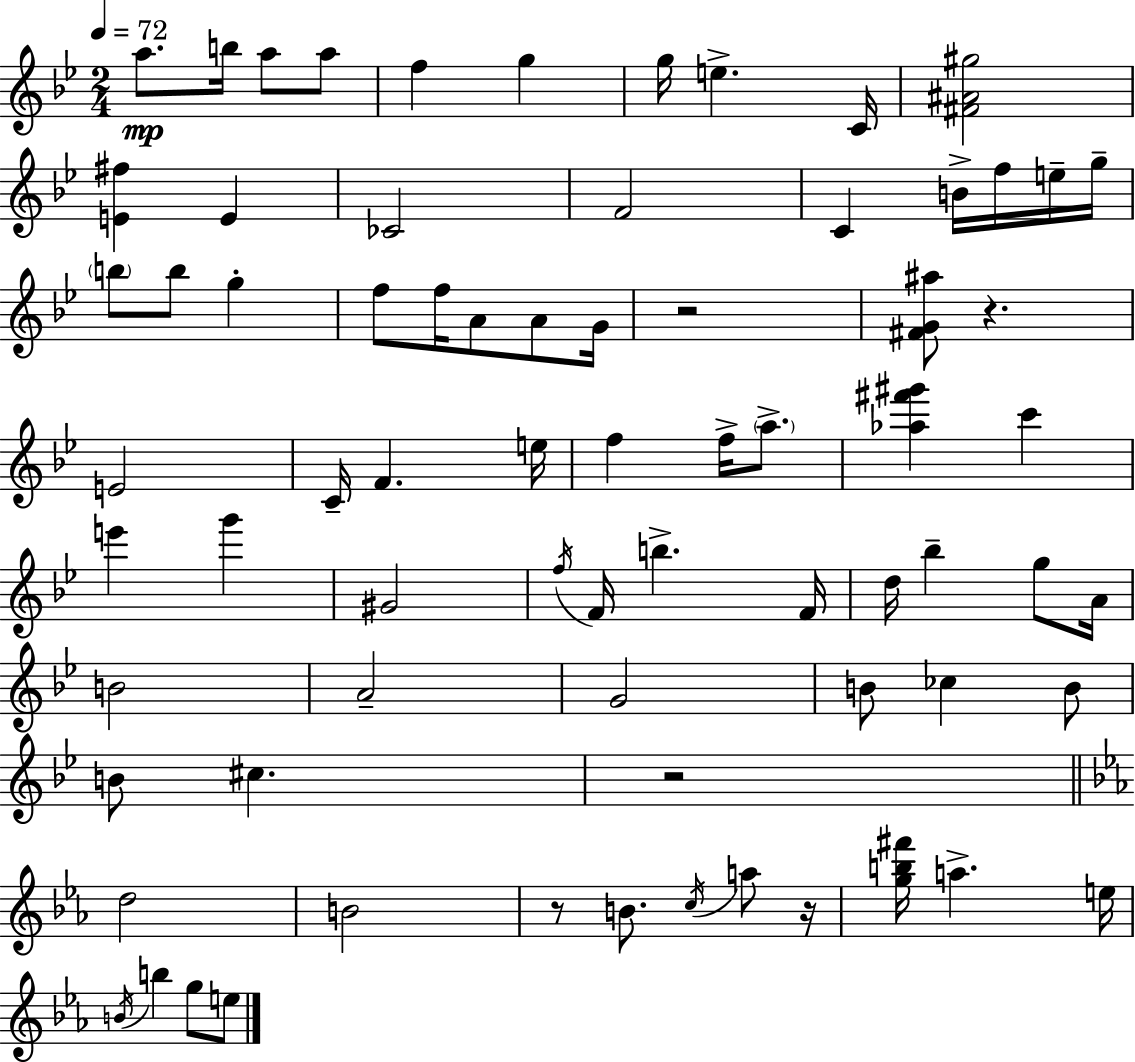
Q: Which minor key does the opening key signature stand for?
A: G minor